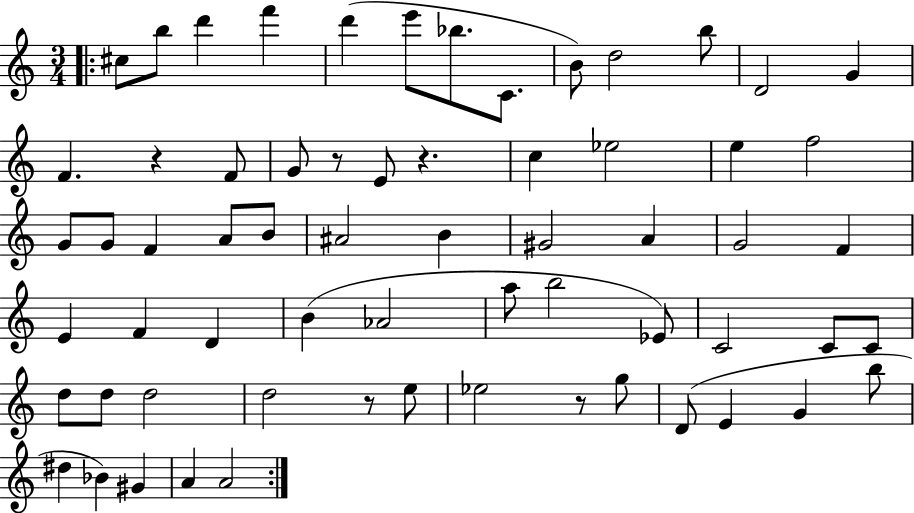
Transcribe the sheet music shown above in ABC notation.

X:1
T:
M:3/4
L:1/8
K:C
|: ^c b d'2 f'2 | (d'2 e' _b3/2 C3/2 | B) d4 b | D4 G2 |
F3 z2 F | G z E z3 | c2 _e4 | e2 f4 |
G G F2 A B | ^A4 B2 | ^G4 A2 | G4 F2 |
E2 F2 D2 | (B2 _A4 | a b4 _E) | C4 C C |
d d d4 | d4 z e | _e4 z g | (D E2 G2 b |
^d2 _B2) ^G2 | A2 A4 :|